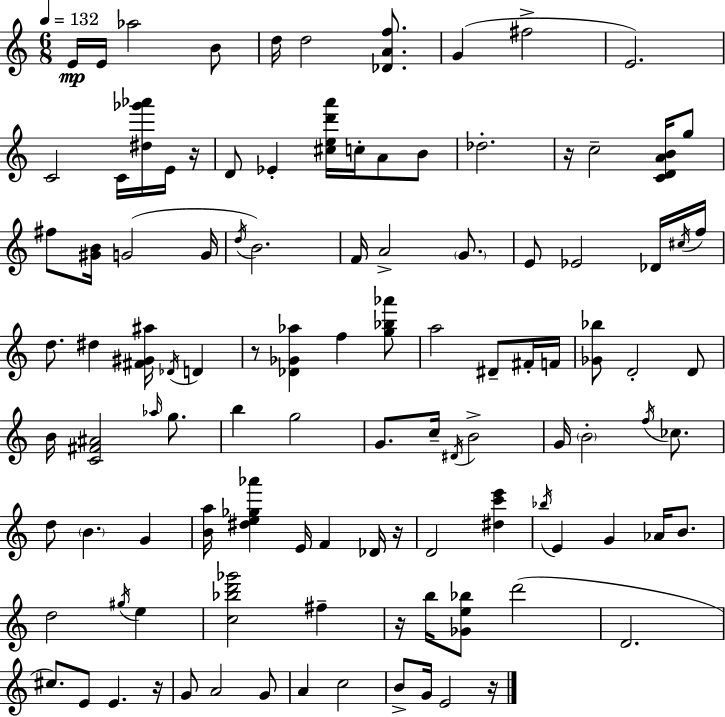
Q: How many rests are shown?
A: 7